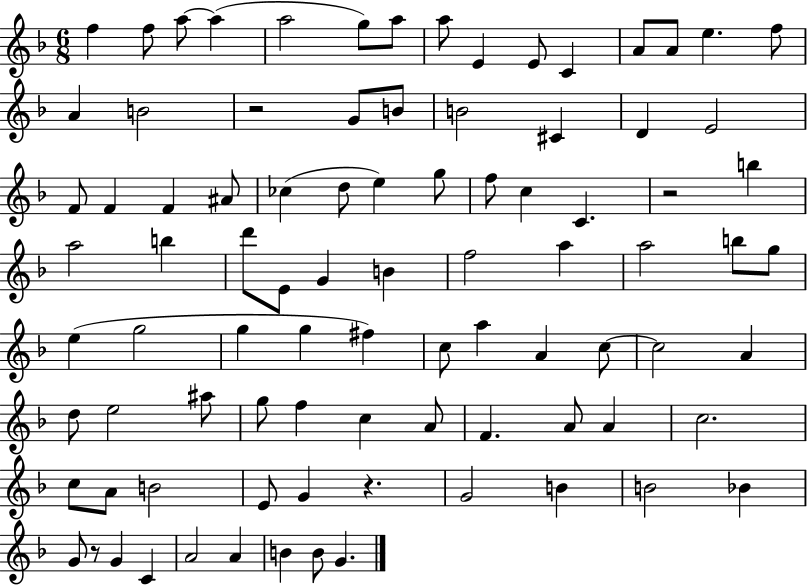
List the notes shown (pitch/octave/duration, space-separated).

F5/q F5/e A5/e A5/q A5/h G5/e A5/e A5/e E4/q E4/e C4/q A4/e A4/e E5/q. F5/e A4/q B4/h R/h G4/e B4/e B4/h C#4/q D4/q E4/h F4/e F4/q F4/q A#4/e Cb5/q D5/e E5/q G5/e F5/e C5/q C4/q. R/h B5/q A5/h B5/q D6/e E4/e G4/q B4/q F5/h A5/q A5/h B5/e G5/e E5/q G5/h G5/q G5/q F#5/q C5/e A5/q A4/q C5/e C5/h A4/q D5/e E5/h A#5/e G5/e F5/q C5/q A4/e F4/q. A4/e A4/q C5/h. C5/e A4/e B4/h E4/e G4/q R/q. G4/h B4/q B4/h Bb4/q G4/e R/e G4/q C4/q A4/h A4/q B4/q B4/e G4/q.